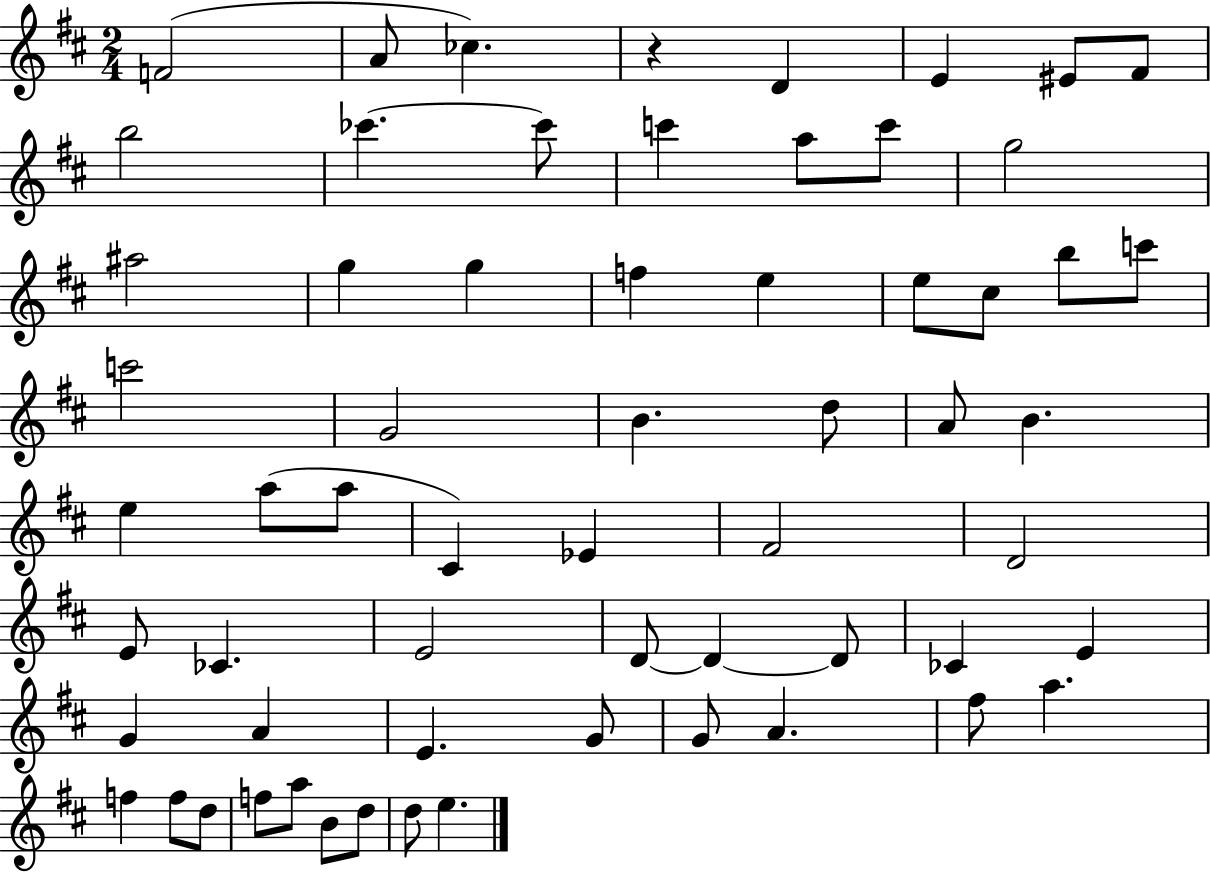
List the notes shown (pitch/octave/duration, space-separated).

F4/h A4/e Cb5/q. R/q D4/q E4/q E#4/e F#4/e B5/h Cb6/q. Cb6/e C6/q A5/e C6/e G5/h A#5/h G5/q G5/q F5/q E5/q E5/e C#5/e B5/e C6/e C6/h G4/h B4/q. D5/e A4/e B4/q. E5/q A5/e A5/e C#4/q Eb4/q F#4/h D4/h E4/e Cb4/q. E4/h D4/e D4/q D4/e Cb4/q E4/q G4/q A4/q E4/q. G4/e G4/e A4/q. F#5/e A5/q. F5/q F5/e D5/e F5/e A5/e B4/e D5/e D5/e E5/q.